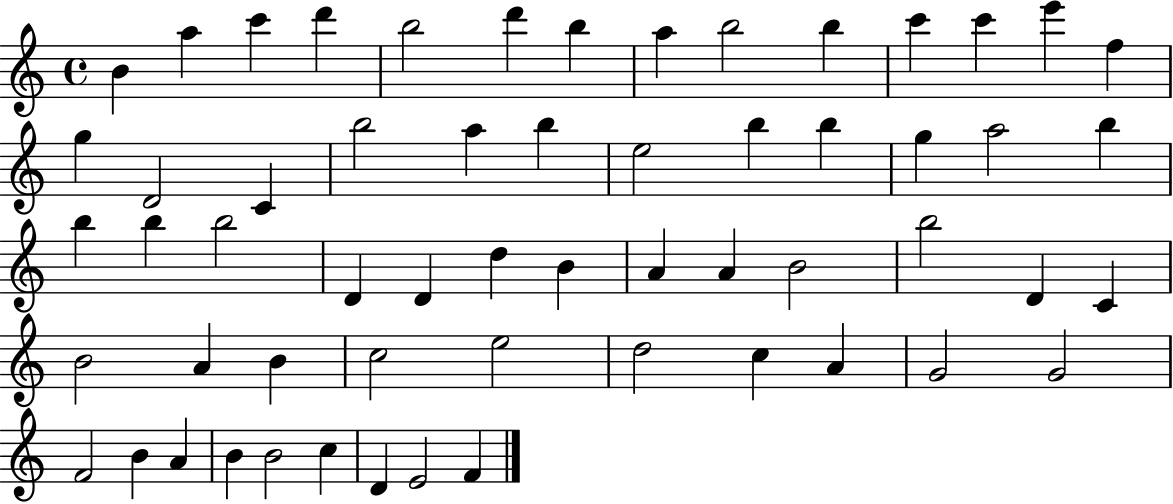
X:1
T:
M:C
L:1/8
K:C
B2 a2 c'2 d'2 | b4 d'2 b2 | a2 b4 b2 | c'2 c'2 e'2 f2 |
g2 D4 C2 | b4 a2 b2 | e4 b2 b2 | g2 a4 b2 |
b2 b2 b4 | D2 D2 d2 B2 | A2 A2 B4 | b4 D2 C2 |
B4 A2 B2 | c4 e4 | d4 c2 A2 | G4 G4 |
F4 B2 A2 | B2 B4 c2 | D2 E4 F2 |]